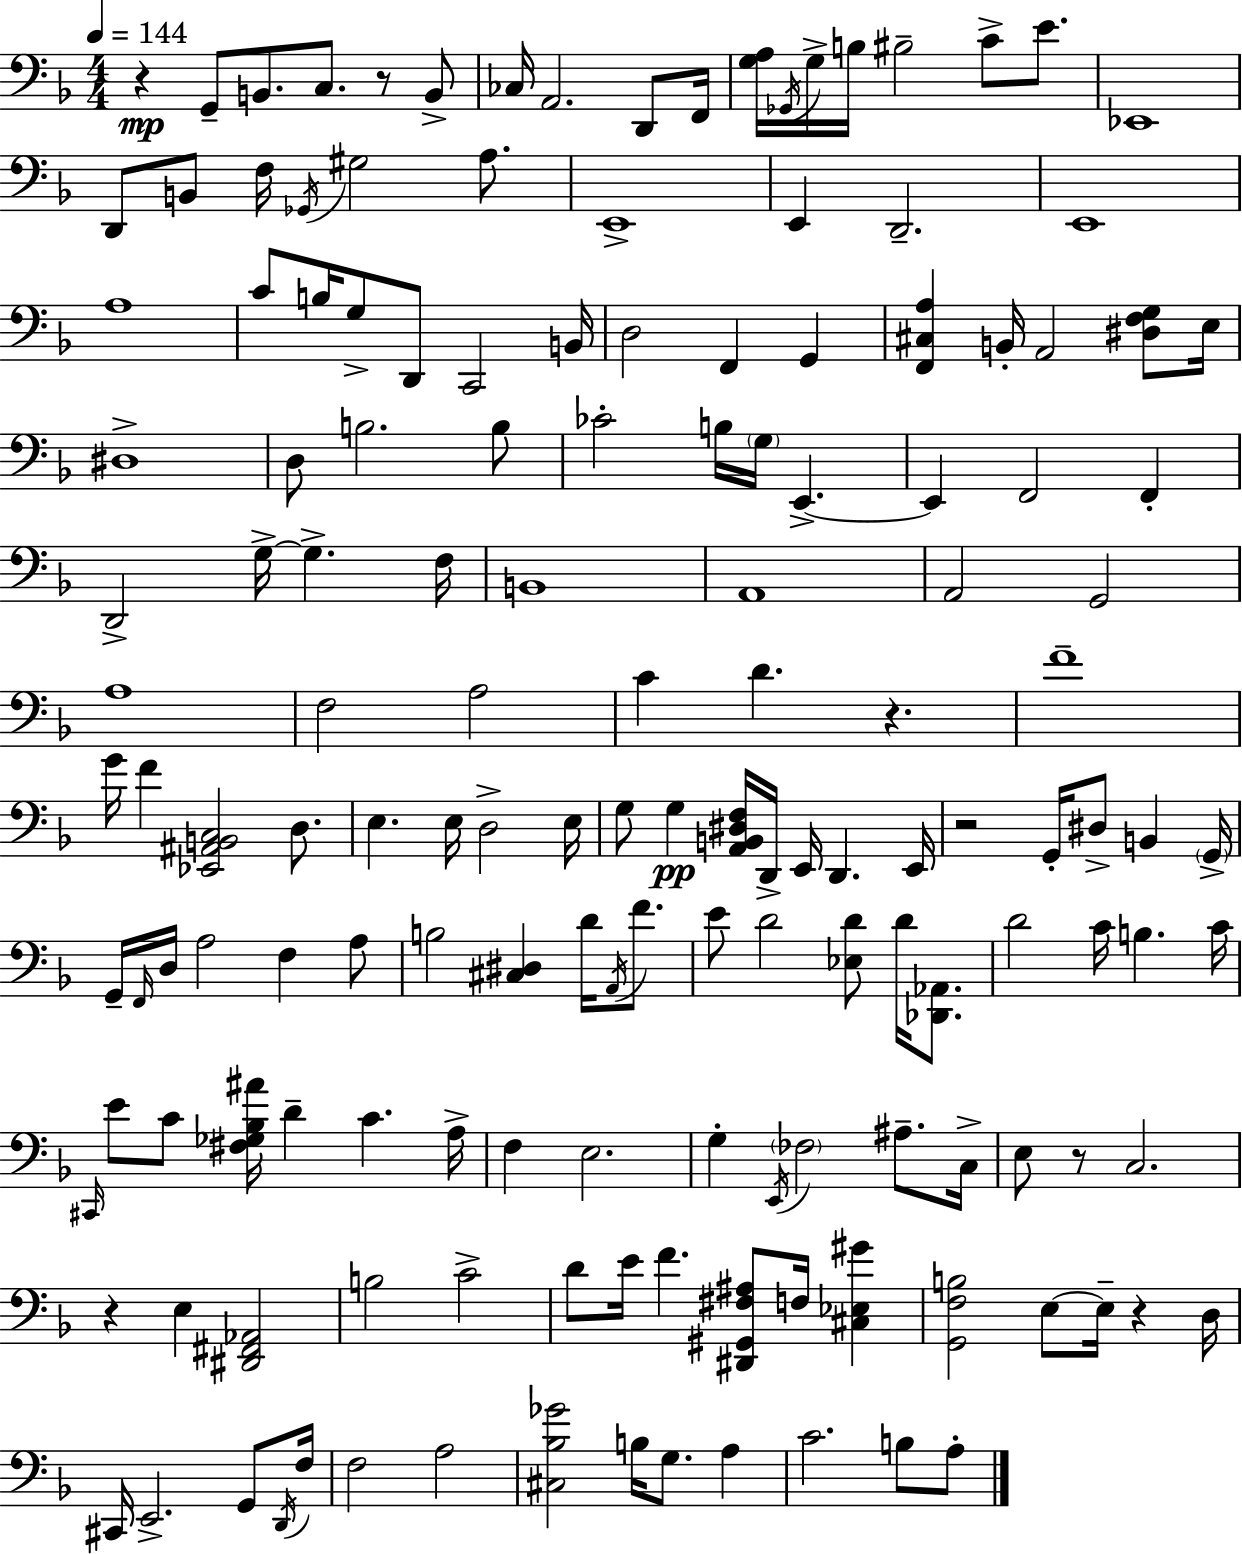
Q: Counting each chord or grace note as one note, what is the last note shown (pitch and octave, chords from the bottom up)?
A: A3